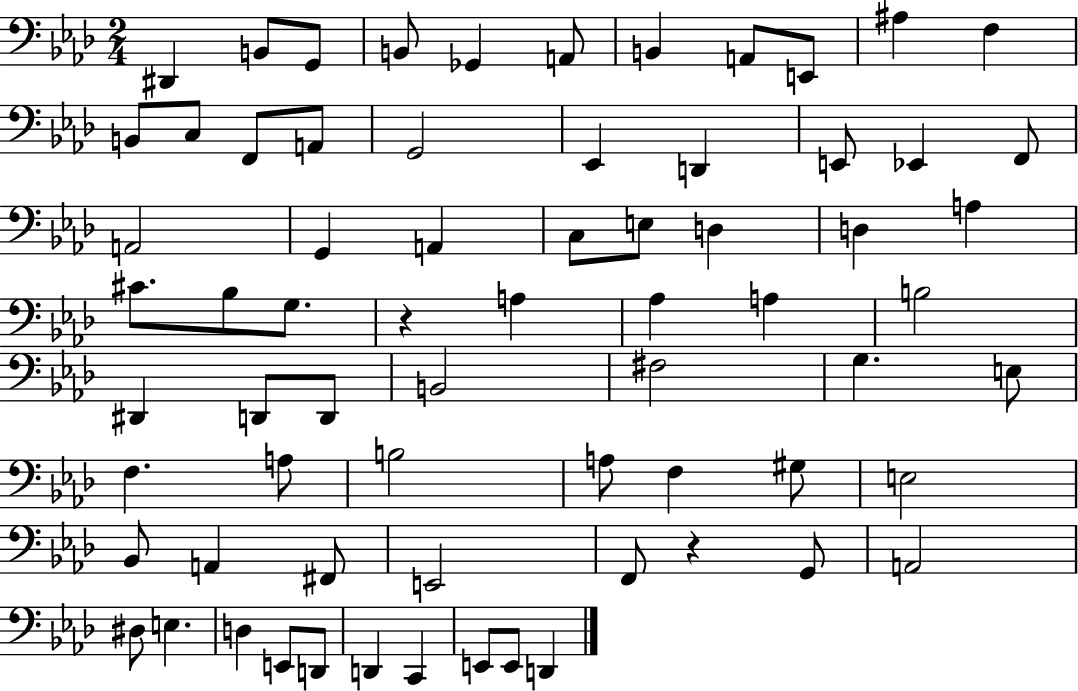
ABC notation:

X:1
T:
M:2/4
L:1/8
K:Ab clef=bass
^D,,2 =B,, G,, | =B,, _G,,2 =A,, | =B,,2 =A,, =E,, | ^A,2 F,2 |
=B,, C, F,, =A,, | G,,4 | E,,2 =D,,2 | =E,, _E,,2 F,, |
=A,,4 | G,,2 =A,,2 | C, =E, =D,2 | =D,2 =A,2 |
^C3/2 B, G,3/2 | z2 =A,2 | A,2 =A,2 | =B,4 |
^D,,2 =D,, =D,, | =B,,4 | ^F,4 | G,3 =E, |
F,3 =A, | =B,4 | =A, F,2 ^G, | =E,4 |
B,, =A,,2 ^F,, | =E,,4 | F,, z2 G,, | =A,,4 |
^D, =E,3 | =D,2 =E,, =D,, | =D,,2 C,,2 | =E,, =E,, =D,,2 |]